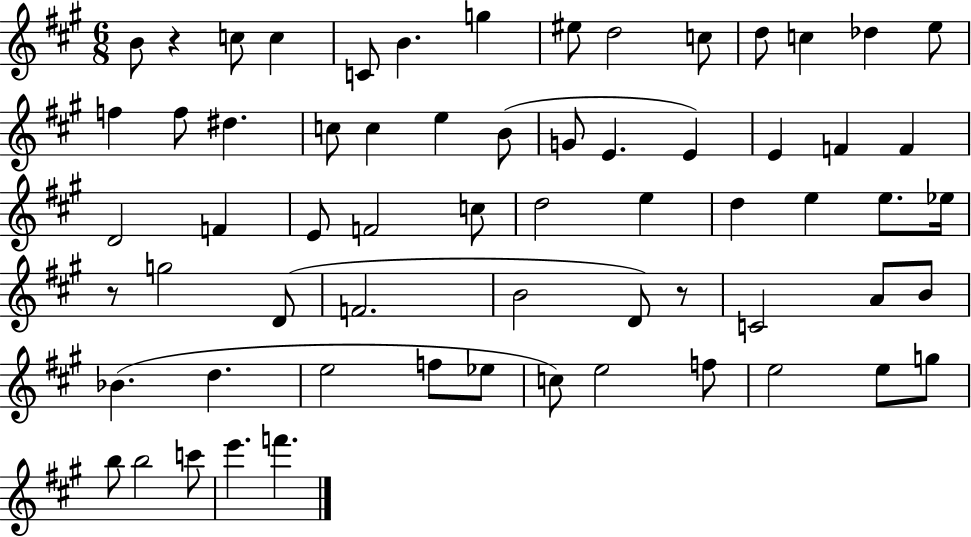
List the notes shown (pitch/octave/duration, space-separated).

B4/e R/q C5/e C5/q C4/e B4/q. G5/q E#5/e D5/h C5/e D5/e C5/q Db5/q E5/e F5/q F5/e D#5/q. C5/e C5/q E5/q B4/e G4/e E4/q. E4/q E4/q F4/q F4/q D4/h F4/q E4/e F4/h C5/e D5/h E5/q D5/q E5/q E5/e. Eb5/s R/e G5/h D4/e F4/h. B4/h D4/e R/e C4/h A4/e B4/e Bb4/q. D5/q. E5/h F5/e Eb5/e C5/e E5/h F5/e E5/h E5/e G5/e B5/e B5/h C6/e E6/q. F6/q.